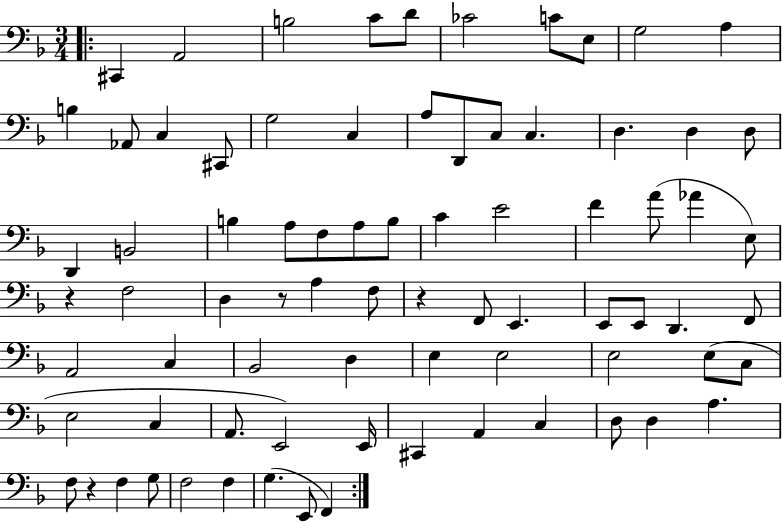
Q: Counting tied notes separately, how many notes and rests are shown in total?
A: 78